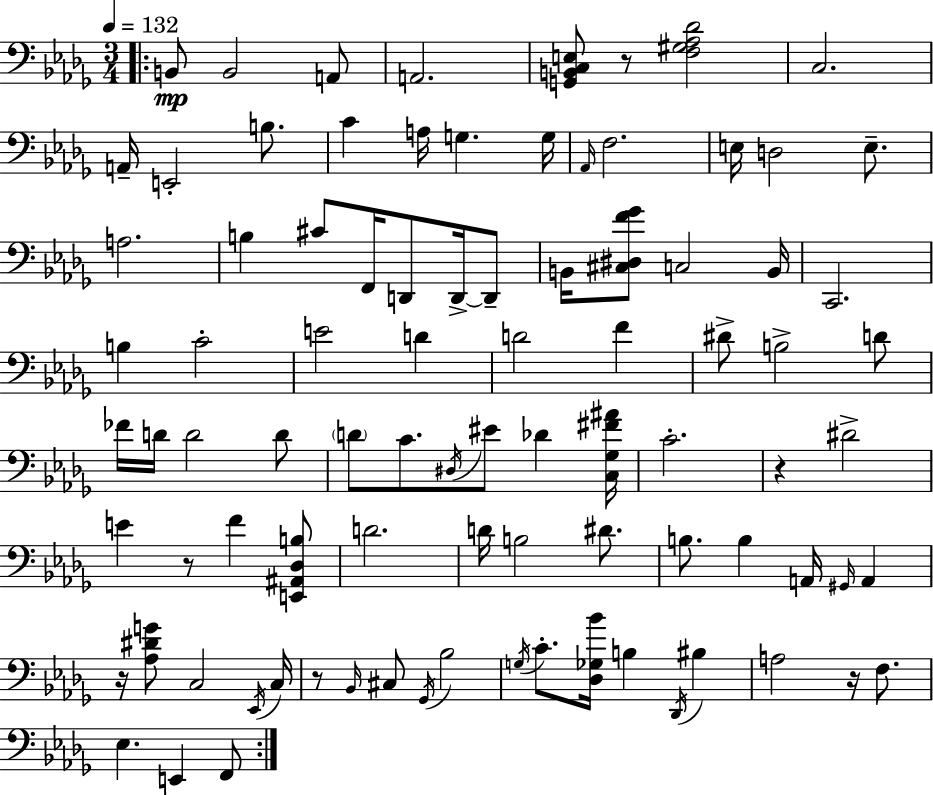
B2/e B2/h A2/e A2/h. [G2,B2,C3,E3]/e R/e [F3,G#3,Ab3,Db4]/h C3/h. A2/s E2/h B3/e. C4/q A3/s G3/q. G3/s {Ab2/s} F3/h. E3/s D3/h E3/e. A3/h. B3/q C#4/e F2/s D2/e D2/s D2/e B2/s [C#3,D#3,F4,Gb4]/e C3/h B2/s C2/h. B3/q C4/h E4/h D4/q D4/h F4/q D#4/e B3/h D4/e Fb4/s D4/s D4/h D4/e D4/e C4/e. {D#3/s} E#4/e Db4/q [C3,Gb3,F#4,A#4]/s C4/h. R/q D#4/h E4/q R/e F4/q [E2,A#2,Db3,B3]/e D4/h. D4/s B3/h D#4/e. B3/e. B3/q A2/s {G#2/s} A2/q R/s [Ab3,D#4,G4]/e C3/h {Eb2/s} C3/s R/e {Bb2/s} C#3/e {Gb2/s} Bb3/h {G3/s} C4/e. [Db3,Gb3,Bb4]/s B3/q {Db2/s} B#3/q A3/h R/s F3/e. Eb3/q. E2/q F2/e